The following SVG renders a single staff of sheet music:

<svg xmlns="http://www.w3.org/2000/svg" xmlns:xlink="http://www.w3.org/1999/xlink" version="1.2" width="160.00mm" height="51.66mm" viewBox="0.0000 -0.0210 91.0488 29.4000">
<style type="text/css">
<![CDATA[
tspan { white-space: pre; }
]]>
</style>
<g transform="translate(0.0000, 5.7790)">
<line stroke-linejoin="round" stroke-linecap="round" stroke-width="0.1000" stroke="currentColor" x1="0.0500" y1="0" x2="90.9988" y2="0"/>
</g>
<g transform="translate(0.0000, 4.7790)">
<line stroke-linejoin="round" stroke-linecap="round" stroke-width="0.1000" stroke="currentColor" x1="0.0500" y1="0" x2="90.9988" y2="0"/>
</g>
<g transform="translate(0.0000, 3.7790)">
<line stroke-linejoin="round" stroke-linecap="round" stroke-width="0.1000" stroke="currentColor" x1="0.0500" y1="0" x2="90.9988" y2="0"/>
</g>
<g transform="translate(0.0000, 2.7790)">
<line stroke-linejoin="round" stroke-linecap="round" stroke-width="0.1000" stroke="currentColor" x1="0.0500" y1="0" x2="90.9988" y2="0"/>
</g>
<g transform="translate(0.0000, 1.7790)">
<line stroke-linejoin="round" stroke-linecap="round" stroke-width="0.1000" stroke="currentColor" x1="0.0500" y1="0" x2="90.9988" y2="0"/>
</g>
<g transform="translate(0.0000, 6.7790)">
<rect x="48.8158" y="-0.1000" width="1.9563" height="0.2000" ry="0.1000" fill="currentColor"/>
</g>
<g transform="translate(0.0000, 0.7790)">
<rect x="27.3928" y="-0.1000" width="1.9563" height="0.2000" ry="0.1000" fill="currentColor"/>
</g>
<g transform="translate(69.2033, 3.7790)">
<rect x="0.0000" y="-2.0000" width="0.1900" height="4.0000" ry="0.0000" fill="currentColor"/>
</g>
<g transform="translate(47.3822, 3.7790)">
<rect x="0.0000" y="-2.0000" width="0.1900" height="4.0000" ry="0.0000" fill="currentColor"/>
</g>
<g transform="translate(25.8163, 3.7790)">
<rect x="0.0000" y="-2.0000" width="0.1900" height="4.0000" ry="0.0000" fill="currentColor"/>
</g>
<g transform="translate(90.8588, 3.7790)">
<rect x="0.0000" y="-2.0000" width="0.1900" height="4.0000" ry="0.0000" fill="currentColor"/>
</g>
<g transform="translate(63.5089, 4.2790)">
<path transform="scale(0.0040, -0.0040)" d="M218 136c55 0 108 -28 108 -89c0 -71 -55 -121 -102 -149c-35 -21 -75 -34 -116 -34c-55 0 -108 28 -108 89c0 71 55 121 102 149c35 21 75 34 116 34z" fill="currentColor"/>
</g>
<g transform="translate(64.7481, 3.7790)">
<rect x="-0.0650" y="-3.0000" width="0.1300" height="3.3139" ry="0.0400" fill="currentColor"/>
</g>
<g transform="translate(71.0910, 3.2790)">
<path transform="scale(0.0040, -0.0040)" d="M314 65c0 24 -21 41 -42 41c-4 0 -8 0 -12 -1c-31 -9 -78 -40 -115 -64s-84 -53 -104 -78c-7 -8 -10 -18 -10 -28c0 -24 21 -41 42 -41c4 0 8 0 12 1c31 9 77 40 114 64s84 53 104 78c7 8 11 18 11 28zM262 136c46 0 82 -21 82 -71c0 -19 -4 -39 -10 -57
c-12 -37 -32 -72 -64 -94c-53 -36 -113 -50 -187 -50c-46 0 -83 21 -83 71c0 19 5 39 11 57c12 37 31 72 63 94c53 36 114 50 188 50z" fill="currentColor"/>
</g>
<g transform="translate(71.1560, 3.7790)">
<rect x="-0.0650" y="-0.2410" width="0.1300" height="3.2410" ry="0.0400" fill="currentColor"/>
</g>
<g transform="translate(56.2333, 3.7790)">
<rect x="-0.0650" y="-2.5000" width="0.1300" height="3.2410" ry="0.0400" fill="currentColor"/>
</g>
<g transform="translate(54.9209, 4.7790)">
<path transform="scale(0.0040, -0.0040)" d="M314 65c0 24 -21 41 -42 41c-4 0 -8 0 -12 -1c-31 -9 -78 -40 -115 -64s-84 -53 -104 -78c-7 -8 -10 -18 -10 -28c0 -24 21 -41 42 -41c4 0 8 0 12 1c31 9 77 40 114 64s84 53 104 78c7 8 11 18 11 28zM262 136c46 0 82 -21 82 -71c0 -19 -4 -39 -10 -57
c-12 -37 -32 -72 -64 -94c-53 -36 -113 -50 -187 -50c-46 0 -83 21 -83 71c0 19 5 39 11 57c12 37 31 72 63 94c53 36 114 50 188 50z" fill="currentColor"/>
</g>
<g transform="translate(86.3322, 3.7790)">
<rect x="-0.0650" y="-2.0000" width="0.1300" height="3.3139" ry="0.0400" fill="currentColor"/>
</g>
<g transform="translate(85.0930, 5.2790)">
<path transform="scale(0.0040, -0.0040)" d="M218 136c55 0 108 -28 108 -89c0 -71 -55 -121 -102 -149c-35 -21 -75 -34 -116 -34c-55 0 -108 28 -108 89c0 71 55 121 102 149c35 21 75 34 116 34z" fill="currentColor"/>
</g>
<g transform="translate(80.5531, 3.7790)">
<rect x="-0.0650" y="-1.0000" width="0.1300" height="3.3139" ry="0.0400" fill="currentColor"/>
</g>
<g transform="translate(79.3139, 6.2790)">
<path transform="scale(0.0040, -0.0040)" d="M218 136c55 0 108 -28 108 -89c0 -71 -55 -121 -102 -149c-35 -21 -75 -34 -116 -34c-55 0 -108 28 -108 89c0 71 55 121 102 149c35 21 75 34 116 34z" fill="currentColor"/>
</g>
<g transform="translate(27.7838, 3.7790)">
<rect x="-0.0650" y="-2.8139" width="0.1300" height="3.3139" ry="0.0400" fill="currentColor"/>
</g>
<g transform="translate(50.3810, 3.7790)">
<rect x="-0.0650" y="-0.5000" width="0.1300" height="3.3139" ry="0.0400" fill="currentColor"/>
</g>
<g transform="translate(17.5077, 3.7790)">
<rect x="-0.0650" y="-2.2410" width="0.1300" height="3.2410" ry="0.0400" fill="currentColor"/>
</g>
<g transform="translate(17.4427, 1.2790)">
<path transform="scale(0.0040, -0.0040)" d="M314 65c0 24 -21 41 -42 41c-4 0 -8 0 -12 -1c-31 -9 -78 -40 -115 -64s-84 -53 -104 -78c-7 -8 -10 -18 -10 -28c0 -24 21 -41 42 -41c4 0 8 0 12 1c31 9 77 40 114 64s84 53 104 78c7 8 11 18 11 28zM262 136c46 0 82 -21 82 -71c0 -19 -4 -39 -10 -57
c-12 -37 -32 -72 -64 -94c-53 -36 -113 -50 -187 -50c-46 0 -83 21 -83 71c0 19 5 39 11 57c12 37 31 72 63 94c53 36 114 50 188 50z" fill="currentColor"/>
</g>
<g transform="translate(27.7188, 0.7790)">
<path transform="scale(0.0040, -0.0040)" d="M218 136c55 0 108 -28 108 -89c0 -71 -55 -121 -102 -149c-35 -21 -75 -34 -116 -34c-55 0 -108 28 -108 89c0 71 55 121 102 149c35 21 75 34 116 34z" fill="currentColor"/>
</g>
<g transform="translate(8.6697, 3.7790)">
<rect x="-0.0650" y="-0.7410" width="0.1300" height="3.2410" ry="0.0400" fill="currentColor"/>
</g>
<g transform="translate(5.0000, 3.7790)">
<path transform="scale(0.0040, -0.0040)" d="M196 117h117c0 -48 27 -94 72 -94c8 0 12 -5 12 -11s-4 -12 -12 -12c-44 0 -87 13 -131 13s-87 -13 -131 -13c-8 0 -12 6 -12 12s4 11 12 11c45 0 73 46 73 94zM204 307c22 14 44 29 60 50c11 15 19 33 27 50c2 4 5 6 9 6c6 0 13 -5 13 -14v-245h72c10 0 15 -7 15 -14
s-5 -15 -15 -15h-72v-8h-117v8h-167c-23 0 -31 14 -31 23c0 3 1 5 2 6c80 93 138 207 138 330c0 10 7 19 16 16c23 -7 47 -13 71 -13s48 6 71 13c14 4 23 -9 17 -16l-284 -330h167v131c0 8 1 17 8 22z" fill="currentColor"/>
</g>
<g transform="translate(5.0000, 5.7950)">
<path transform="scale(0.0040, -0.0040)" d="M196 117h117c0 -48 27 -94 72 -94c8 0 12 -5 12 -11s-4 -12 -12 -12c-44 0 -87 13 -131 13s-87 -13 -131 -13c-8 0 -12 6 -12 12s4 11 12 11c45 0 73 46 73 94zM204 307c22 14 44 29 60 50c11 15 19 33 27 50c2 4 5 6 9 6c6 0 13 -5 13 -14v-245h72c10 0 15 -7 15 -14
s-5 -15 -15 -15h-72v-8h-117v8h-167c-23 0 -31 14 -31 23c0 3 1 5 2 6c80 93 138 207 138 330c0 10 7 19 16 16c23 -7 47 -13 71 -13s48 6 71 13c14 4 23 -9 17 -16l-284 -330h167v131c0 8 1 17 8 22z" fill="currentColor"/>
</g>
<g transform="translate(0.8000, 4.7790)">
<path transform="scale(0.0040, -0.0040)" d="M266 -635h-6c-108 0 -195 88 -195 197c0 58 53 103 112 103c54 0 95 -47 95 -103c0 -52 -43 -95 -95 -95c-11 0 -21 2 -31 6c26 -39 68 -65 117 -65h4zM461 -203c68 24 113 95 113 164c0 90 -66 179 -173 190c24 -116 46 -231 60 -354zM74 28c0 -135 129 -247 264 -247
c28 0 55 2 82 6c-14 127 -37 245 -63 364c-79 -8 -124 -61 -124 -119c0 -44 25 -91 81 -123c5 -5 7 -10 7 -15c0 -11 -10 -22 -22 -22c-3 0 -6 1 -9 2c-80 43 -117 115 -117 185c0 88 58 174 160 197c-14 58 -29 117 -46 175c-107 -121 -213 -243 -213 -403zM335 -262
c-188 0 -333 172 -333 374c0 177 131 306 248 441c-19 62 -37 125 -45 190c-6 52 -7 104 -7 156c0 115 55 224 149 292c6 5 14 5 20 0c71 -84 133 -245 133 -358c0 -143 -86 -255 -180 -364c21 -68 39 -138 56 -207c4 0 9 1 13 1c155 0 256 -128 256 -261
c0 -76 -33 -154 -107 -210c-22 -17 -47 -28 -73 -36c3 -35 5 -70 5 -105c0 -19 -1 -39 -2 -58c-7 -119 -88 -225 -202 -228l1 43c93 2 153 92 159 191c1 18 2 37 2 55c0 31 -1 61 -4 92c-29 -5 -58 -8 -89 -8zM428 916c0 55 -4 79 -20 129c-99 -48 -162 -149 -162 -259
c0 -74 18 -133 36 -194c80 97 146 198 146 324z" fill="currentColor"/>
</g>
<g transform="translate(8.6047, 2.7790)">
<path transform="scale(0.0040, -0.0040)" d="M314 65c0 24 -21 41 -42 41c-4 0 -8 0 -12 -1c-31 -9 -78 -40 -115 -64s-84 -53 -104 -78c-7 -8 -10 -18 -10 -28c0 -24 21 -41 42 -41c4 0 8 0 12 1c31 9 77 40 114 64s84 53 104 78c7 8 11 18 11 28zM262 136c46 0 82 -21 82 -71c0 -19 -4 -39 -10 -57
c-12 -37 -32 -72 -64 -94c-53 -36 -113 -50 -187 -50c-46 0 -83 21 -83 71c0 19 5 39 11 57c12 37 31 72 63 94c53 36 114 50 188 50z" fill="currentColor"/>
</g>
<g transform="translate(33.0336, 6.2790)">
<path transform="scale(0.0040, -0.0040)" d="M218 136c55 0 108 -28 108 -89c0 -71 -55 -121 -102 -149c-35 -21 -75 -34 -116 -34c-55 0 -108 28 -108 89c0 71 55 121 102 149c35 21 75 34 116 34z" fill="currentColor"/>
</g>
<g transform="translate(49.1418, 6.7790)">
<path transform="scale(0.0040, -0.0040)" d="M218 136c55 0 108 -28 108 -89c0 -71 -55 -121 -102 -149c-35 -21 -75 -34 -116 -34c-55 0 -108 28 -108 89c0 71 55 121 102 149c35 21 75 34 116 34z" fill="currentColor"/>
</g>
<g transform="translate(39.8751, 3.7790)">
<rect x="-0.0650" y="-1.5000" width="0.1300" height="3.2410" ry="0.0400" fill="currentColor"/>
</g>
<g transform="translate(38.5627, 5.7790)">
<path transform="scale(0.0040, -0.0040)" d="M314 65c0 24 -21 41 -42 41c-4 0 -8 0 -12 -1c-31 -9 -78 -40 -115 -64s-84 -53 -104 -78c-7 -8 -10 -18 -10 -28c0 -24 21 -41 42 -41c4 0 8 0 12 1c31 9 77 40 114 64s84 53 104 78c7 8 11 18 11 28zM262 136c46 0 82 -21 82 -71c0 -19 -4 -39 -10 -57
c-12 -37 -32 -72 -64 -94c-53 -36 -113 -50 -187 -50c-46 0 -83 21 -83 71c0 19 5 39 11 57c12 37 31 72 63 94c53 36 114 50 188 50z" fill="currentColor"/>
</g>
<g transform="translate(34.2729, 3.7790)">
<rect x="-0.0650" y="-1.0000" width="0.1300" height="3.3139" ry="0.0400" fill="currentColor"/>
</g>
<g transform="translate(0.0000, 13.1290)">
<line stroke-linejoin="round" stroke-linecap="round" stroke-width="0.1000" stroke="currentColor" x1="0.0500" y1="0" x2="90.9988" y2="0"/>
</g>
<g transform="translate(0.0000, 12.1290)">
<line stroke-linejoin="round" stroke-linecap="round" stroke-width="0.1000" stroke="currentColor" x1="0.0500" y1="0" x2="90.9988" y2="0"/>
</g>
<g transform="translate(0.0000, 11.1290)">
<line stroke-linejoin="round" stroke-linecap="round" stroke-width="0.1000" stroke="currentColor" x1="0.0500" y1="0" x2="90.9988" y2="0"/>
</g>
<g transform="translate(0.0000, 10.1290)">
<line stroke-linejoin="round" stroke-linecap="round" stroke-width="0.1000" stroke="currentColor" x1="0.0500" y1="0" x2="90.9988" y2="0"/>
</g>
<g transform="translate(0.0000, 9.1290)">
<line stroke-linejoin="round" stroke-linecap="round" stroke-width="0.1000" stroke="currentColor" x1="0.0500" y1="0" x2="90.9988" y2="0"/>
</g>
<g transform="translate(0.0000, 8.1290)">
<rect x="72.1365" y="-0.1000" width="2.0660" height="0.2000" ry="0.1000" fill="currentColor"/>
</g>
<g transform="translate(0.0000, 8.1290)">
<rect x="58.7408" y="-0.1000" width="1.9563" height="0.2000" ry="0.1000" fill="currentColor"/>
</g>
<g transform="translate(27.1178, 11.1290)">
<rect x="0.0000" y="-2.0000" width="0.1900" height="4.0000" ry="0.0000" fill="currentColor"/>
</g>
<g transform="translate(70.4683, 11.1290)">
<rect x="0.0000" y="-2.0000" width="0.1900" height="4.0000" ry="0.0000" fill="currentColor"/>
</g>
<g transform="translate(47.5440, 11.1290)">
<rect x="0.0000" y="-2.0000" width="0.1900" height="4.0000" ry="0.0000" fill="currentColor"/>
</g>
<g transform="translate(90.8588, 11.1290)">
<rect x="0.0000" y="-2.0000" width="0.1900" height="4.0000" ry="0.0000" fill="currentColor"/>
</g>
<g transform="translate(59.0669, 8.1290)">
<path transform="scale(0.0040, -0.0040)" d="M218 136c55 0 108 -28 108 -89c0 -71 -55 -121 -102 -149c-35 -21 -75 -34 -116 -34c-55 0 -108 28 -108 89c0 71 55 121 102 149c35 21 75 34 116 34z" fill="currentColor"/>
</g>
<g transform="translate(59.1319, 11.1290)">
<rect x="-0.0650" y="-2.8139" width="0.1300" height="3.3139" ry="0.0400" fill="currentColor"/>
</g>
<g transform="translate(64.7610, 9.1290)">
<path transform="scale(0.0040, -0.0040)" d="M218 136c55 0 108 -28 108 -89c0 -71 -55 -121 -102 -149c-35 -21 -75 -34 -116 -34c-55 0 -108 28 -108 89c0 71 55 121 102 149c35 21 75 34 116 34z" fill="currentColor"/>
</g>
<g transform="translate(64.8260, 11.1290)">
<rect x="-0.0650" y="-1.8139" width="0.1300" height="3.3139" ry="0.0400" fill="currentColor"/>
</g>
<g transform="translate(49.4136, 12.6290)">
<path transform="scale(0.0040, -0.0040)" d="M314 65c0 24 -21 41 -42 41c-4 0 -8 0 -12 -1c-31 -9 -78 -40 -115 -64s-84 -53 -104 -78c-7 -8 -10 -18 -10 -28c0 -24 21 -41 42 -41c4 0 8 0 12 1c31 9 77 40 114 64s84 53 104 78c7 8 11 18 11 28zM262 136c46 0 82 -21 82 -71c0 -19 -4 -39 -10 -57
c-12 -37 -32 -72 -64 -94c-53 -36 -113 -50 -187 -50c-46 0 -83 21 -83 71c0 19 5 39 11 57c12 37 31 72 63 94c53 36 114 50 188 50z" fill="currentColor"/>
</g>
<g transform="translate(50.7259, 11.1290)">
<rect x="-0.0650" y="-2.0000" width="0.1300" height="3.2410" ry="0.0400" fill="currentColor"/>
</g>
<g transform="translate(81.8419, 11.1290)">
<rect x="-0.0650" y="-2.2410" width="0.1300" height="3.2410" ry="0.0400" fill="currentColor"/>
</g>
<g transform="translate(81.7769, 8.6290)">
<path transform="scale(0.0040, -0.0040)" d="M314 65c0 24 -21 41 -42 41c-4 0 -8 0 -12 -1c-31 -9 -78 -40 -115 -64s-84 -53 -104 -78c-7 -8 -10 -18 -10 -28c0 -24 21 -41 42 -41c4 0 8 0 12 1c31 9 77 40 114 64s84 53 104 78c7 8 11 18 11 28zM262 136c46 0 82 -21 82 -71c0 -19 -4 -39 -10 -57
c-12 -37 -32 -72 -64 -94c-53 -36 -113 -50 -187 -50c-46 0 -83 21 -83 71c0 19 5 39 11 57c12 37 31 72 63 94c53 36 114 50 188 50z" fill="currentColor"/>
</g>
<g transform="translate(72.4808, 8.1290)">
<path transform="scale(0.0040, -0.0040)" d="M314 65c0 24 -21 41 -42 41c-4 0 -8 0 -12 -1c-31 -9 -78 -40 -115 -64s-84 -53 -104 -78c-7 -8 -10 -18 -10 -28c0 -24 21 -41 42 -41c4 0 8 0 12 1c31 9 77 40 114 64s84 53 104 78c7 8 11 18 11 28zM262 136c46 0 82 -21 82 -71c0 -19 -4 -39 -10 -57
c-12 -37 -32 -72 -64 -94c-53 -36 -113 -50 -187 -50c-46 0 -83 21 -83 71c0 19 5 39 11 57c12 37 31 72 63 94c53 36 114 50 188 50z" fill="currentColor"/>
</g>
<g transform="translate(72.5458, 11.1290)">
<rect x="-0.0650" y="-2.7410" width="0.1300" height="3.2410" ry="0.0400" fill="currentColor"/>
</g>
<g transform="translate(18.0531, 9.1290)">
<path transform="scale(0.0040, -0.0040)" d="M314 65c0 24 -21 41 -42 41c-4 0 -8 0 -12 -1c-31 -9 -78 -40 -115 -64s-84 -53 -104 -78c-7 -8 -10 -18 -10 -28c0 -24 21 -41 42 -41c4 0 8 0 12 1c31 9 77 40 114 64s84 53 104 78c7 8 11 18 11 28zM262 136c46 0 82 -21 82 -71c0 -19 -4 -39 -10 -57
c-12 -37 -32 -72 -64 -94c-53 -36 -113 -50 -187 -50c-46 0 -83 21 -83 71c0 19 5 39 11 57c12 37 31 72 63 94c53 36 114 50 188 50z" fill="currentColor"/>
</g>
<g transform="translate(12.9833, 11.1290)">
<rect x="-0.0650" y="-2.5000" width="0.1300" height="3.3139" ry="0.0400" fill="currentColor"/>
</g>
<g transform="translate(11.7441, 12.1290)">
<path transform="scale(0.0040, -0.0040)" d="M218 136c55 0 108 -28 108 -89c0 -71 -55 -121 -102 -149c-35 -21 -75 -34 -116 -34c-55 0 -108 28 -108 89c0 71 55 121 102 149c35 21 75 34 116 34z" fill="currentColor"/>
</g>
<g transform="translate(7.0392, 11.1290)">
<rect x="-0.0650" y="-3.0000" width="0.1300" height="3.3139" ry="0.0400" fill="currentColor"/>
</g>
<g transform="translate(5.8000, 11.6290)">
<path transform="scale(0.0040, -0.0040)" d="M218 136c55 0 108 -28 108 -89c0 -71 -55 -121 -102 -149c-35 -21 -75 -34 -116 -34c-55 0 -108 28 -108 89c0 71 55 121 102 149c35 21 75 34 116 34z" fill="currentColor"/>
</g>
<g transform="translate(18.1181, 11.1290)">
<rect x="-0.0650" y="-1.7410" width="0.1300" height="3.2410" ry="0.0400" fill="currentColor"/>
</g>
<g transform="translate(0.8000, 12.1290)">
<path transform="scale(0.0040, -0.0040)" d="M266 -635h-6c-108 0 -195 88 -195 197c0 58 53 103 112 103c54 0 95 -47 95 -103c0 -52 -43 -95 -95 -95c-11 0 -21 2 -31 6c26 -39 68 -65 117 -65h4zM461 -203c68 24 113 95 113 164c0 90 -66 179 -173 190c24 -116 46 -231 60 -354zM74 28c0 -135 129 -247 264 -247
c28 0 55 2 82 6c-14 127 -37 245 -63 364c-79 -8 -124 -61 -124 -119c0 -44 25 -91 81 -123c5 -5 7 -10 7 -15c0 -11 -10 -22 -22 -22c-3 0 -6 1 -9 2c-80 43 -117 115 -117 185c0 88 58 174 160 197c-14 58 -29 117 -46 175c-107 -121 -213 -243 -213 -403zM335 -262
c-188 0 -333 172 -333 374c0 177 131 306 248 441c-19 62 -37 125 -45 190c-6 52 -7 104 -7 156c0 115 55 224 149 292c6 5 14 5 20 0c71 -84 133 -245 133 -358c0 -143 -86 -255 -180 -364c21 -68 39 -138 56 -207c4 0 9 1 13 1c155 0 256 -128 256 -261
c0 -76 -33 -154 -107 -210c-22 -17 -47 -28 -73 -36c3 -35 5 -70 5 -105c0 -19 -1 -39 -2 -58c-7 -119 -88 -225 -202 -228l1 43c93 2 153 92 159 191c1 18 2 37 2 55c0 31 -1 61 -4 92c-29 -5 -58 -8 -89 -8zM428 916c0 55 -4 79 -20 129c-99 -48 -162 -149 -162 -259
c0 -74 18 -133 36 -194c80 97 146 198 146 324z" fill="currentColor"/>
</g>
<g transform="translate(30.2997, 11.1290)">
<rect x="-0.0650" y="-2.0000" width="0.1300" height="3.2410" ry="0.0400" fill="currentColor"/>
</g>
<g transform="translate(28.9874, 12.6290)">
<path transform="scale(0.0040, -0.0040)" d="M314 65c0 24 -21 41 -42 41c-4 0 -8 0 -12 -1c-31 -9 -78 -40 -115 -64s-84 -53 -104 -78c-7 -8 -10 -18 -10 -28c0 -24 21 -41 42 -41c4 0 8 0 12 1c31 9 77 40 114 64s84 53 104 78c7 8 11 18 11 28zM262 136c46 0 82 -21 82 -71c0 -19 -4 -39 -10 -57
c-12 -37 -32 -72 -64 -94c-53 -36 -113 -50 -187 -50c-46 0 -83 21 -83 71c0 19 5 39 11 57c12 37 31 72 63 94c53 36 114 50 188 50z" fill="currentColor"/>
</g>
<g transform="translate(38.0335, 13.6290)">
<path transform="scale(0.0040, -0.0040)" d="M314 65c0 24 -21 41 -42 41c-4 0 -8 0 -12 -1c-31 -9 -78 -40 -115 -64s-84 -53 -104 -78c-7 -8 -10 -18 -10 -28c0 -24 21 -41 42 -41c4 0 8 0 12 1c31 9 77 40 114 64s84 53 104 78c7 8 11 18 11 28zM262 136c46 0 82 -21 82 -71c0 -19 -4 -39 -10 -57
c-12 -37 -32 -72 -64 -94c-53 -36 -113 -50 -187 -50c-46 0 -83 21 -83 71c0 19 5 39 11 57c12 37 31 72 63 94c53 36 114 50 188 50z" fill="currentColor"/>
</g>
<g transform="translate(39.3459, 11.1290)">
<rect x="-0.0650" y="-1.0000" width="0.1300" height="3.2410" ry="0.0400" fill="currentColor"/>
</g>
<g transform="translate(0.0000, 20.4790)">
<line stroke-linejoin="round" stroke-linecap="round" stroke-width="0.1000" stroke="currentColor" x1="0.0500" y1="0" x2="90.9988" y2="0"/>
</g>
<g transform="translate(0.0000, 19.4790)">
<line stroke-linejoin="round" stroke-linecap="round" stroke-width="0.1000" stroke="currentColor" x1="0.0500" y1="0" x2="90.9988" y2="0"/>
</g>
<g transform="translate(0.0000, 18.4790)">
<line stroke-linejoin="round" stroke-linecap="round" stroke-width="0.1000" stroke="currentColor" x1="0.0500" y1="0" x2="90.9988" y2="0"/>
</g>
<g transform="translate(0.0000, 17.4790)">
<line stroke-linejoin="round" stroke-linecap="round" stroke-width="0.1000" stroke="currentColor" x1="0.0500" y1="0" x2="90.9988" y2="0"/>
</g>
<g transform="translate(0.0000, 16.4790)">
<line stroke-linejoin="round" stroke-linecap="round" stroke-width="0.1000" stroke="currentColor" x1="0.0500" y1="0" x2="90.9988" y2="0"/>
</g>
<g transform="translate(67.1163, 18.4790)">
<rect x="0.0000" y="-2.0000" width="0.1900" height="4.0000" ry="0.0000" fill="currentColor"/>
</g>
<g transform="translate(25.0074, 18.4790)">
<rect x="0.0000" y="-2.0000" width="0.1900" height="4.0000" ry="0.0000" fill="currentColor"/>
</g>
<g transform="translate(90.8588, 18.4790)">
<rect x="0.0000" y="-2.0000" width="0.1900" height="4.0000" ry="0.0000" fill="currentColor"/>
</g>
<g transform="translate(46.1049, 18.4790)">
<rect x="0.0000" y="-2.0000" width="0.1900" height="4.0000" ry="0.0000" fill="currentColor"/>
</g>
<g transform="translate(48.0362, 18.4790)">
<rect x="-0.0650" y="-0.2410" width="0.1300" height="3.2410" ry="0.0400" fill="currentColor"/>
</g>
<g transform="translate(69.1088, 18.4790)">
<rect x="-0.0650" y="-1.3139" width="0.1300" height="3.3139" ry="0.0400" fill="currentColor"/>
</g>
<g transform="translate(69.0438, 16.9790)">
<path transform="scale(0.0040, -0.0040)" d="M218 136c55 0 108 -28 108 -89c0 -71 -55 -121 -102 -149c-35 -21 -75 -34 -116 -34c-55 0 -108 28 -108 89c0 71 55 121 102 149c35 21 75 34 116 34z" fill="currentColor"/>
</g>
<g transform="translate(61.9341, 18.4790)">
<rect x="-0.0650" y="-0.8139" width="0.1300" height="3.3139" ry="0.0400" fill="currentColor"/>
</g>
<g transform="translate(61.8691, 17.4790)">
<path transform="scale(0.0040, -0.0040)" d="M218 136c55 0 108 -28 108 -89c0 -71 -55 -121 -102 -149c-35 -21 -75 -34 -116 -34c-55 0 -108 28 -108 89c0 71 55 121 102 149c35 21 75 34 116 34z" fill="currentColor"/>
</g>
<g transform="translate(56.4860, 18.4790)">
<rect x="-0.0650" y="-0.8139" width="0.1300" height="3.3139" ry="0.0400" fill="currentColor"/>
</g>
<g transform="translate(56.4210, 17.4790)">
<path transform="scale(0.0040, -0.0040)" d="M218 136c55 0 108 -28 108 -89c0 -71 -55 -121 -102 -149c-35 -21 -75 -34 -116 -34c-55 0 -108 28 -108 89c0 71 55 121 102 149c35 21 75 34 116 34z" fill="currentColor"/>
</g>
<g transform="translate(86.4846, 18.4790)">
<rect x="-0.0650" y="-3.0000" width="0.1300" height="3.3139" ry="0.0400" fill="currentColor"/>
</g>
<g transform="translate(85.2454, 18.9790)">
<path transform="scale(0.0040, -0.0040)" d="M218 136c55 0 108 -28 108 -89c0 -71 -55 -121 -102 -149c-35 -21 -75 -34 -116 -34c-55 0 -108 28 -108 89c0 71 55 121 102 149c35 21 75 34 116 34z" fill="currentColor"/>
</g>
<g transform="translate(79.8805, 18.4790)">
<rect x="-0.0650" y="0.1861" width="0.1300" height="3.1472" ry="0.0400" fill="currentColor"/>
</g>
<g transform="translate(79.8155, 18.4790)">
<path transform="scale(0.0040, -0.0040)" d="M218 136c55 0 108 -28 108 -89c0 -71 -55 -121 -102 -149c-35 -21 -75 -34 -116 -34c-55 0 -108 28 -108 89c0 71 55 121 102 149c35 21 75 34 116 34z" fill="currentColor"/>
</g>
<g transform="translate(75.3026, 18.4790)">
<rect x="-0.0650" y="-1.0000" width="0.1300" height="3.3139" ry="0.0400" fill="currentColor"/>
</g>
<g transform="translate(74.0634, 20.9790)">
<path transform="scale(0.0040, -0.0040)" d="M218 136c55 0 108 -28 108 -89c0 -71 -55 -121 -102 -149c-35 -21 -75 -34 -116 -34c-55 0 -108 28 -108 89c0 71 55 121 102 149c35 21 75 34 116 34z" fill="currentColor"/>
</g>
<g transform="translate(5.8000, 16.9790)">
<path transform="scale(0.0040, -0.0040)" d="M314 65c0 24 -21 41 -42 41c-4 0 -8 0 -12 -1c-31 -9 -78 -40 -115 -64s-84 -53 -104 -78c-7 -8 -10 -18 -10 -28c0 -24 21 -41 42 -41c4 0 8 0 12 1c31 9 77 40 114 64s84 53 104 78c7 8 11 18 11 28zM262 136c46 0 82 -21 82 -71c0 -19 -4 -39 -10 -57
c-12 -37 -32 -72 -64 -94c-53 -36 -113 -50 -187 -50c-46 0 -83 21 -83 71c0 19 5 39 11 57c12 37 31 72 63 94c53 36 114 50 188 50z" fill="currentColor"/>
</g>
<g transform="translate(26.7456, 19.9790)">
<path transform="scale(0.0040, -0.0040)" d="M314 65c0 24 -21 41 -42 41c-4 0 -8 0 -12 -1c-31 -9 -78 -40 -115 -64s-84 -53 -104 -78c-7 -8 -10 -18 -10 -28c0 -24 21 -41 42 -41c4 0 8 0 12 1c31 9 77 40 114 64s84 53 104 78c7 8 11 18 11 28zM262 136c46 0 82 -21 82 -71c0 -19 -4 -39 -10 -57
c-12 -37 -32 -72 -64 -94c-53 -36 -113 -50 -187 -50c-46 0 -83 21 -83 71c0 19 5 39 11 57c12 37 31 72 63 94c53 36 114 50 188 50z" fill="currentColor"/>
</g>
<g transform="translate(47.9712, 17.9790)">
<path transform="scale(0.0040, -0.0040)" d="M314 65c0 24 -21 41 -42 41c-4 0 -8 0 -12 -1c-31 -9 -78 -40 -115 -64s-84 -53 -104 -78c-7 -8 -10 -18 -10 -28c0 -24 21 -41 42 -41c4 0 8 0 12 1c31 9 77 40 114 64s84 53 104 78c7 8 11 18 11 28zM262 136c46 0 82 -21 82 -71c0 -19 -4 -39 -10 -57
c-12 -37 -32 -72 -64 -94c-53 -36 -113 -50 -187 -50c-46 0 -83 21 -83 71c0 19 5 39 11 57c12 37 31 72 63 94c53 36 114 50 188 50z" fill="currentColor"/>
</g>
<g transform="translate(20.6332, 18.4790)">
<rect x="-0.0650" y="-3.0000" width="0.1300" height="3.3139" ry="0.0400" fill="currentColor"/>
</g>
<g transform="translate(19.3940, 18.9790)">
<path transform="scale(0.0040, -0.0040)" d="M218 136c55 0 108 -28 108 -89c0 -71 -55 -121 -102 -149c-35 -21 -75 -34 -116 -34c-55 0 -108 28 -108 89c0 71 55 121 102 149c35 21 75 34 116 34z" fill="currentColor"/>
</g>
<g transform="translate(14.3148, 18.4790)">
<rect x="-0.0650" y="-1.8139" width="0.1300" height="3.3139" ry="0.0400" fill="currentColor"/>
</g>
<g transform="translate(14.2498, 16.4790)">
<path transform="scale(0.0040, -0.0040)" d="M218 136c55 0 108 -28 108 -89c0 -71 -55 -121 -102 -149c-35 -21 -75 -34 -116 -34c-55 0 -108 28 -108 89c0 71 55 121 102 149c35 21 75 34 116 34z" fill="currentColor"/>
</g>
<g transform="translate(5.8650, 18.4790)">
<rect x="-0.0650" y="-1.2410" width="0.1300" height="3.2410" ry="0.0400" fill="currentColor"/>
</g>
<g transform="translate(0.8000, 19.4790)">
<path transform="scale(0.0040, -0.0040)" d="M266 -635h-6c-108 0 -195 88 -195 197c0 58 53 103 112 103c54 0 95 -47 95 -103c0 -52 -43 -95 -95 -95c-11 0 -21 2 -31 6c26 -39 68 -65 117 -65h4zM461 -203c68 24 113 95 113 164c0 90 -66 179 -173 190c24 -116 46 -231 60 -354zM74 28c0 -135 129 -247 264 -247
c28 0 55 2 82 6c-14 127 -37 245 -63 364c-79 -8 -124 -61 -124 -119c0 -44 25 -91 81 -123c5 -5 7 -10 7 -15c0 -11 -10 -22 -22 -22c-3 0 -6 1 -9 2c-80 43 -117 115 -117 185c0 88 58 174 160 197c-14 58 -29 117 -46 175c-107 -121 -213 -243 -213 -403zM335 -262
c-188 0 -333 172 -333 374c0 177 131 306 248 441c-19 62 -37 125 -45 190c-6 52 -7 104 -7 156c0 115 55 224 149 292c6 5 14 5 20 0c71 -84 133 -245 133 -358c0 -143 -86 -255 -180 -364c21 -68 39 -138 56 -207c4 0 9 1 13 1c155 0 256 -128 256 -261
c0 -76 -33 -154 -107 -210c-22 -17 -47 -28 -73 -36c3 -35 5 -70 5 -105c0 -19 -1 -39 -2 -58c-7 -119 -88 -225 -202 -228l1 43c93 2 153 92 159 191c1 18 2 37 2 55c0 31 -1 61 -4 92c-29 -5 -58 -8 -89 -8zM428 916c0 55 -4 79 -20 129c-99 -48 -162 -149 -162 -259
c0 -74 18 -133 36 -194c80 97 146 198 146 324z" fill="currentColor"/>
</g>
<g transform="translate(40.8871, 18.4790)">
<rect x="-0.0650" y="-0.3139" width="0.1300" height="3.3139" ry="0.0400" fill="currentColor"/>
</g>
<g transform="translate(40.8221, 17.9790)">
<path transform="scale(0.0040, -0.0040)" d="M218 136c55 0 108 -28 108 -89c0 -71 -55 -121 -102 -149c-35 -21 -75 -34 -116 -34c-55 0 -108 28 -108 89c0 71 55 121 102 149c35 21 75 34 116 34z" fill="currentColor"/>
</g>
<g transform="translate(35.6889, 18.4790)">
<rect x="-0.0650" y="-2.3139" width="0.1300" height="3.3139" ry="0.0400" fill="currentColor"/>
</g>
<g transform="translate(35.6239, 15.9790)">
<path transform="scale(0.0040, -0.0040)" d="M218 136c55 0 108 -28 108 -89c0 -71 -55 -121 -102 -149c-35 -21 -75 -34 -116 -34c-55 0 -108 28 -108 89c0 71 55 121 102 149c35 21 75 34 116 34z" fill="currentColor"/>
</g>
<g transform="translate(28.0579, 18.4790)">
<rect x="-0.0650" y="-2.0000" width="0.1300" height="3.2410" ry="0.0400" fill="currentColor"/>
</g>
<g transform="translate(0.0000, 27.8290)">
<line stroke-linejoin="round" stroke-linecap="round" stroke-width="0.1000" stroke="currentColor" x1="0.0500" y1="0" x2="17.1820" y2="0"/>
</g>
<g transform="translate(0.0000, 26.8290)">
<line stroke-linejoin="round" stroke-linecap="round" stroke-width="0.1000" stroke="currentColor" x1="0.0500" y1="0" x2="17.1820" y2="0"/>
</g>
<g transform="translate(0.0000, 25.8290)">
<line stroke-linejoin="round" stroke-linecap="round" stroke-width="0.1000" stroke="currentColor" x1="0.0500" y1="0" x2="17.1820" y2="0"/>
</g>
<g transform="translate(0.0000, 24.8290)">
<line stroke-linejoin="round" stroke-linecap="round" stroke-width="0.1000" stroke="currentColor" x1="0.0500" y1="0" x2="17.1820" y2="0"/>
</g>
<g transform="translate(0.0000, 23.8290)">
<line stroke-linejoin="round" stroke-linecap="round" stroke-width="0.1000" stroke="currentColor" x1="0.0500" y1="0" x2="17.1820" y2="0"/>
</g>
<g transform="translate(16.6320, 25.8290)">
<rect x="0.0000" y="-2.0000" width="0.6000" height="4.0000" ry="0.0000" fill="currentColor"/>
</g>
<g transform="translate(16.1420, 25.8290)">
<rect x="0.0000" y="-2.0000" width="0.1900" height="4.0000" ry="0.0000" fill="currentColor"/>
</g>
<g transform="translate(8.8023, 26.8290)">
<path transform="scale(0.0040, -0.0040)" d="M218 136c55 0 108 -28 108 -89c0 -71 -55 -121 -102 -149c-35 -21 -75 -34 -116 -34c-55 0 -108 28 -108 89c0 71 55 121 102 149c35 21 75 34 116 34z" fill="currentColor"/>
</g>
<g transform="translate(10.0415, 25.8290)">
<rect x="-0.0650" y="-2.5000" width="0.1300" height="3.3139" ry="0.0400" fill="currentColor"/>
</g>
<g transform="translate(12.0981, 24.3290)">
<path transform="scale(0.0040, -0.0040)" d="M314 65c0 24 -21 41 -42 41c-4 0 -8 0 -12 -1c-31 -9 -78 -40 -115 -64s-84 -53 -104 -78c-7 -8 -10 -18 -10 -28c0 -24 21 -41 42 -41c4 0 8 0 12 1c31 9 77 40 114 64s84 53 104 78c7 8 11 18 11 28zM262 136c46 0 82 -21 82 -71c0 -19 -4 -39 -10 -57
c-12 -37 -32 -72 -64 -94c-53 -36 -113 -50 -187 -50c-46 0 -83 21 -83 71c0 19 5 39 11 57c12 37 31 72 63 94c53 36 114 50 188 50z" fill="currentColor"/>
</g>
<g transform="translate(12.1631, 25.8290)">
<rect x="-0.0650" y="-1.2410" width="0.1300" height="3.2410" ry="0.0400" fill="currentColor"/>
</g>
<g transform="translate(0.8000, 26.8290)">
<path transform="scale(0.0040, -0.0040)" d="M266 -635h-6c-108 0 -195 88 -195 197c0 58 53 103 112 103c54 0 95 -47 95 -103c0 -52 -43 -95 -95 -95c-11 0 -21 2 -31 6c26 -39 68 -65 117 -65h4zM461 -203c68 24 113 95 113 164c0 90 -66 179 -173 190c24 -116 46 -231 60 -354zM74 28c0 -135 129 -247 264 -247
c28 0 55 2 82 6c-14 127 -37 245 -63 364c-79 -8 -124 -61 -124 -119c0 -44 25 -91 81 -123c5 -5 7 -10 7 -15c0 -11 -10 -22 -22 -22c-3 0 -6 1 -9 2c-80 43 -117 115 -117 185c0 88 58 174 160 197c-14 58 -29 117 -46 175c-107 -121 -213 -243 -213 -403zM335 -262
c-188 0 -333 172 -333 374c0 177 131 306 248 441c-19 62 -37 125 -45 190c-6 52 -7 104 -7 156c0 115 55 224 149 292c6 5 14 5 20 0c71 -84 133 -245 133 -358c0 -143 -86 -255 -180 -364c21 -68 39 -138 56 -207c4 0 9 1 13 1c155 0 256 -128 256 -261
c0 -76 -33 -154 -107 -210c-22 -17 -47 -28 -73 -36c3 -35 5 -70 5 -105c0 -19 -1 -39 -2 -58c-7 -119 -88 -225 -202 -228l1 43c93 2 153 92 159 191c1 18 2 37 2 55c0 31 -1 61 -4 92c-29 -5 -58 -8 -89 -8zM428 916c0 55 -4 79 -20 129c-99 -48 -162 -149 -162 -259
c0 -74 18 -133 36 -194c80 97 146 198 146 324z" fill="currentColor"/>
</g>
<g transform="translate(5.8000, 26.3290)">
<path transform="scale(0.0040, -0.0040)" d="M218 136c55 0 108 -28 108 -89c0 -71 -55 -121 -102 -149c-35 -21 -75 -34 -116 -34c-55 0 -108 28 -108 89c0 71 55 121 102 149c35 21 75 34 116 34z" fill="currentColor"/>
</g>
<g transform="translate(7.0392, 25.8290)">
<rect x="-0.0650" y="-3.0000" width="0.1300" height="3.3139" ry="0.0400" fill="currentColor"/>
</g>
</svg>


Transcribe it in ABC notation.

X:1
T:
M:4/4
L:1/8
K:C
d4 g4 | a2 D2 E4 | C2 G4 A2 | c4 D2 F2 |
A2 G2 f4 | F4 D4 | F4 a2 f2 | a4 g4 |
e4 f2 A2 | F4 g2 c2 | c4 d2 d2 | e2 D2 B2 A2 |
A2 G2 e4 |]